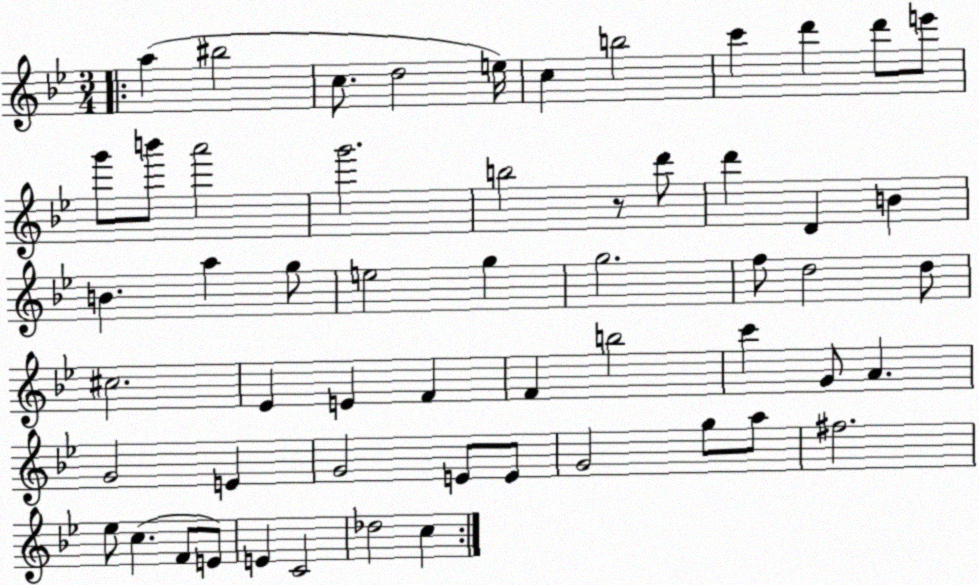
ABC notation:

X:1
T:
M:3/4
L:1/8
K:Bb
|: (a2 ^b4 | c3/2 d4 =e/2) | c2 =b4 | c'2 d'2 d' =e' |
g' =b' a'4 | g'6 | =b4 z d' | d'2 D2 =B2 |
=B3 a2 g | =e4 g2 | g6 | f d4 d |
^c6 | E2 =E2 F2 | F2 =b4 | c'2 G A3 |
G4 =E2 | G4 =E =E | G4 g a | ^f6 |
e (c3 F =E) | =E2 C4 | _d4 c2 :|